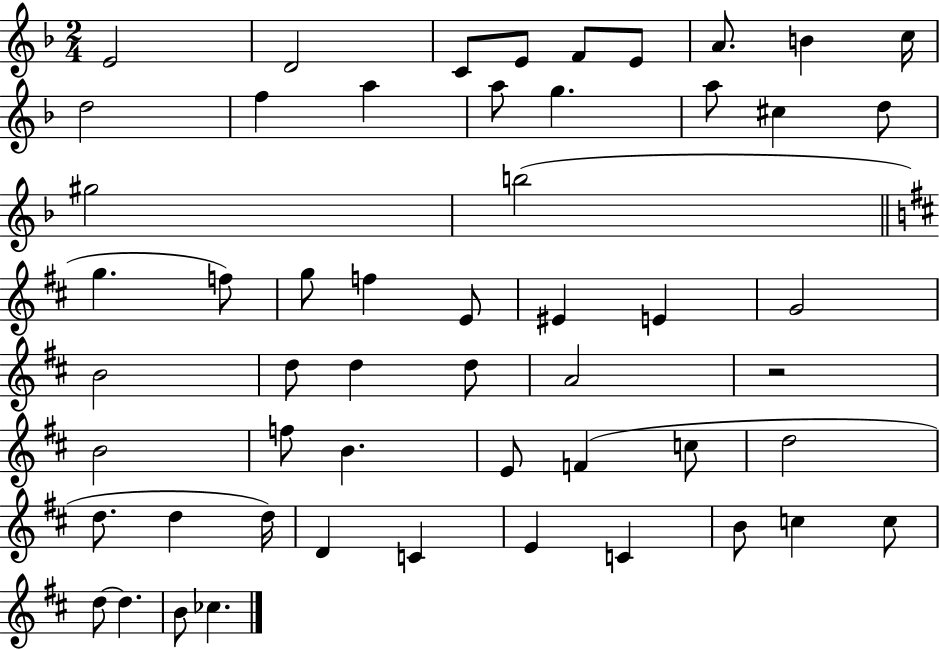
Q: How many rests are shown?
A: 1